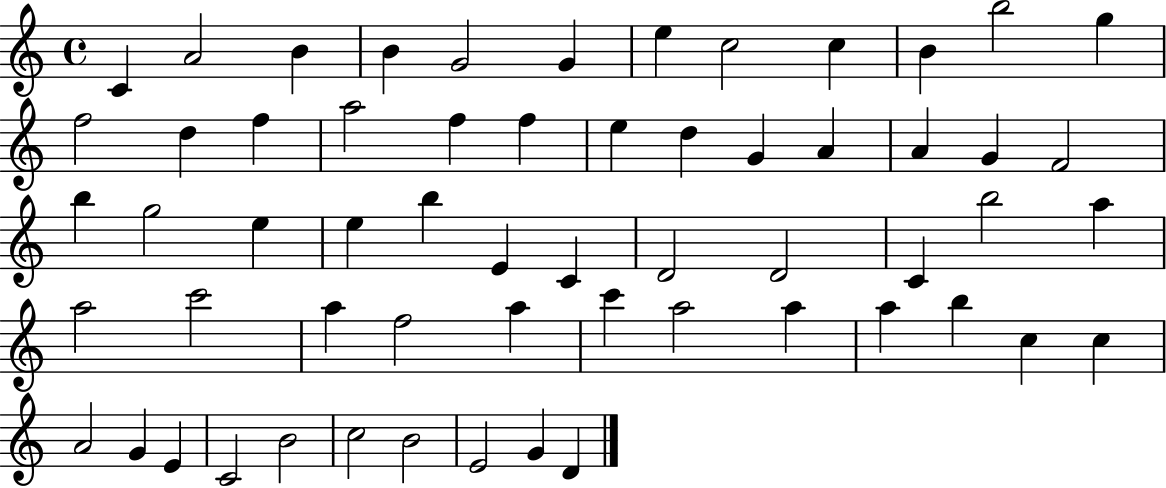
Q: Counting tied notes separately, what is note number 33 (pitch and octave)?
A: D4